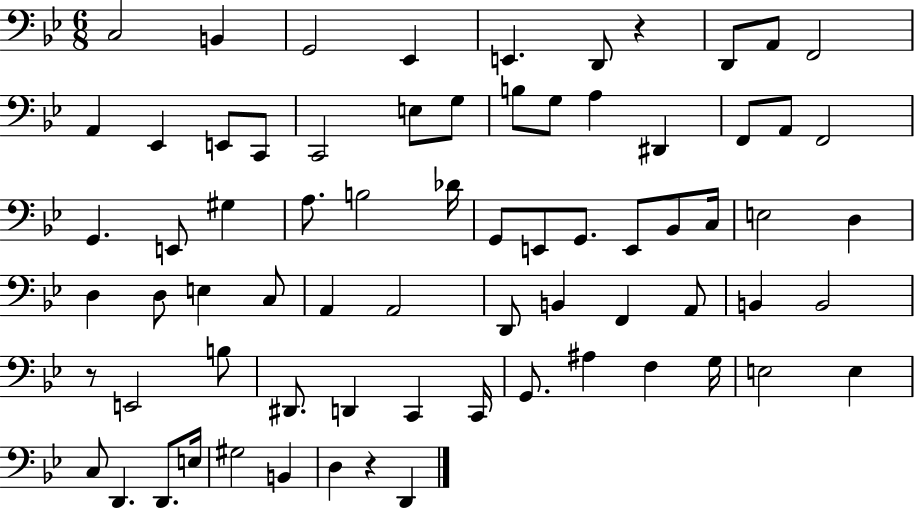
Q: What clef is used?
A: bass